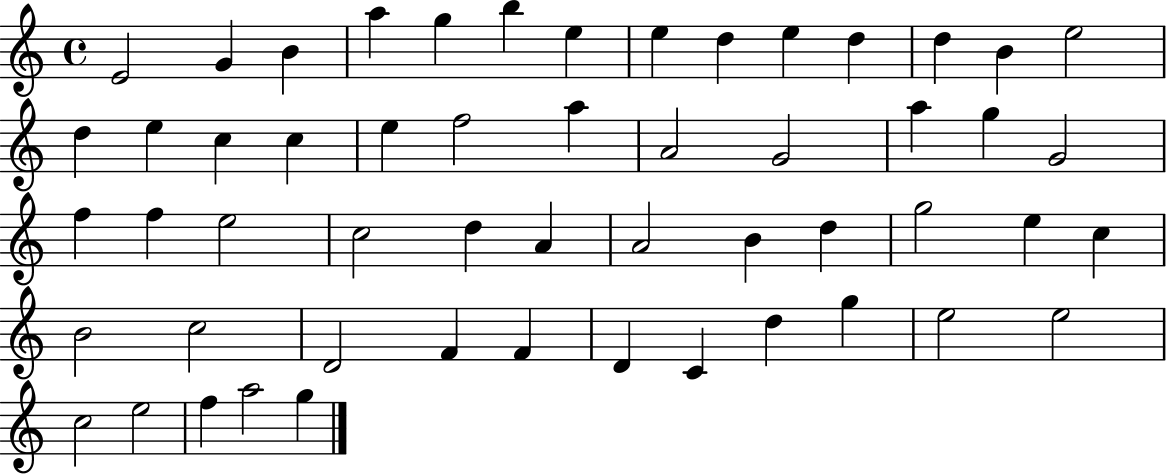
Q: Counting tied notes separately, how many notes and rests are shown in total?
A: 54